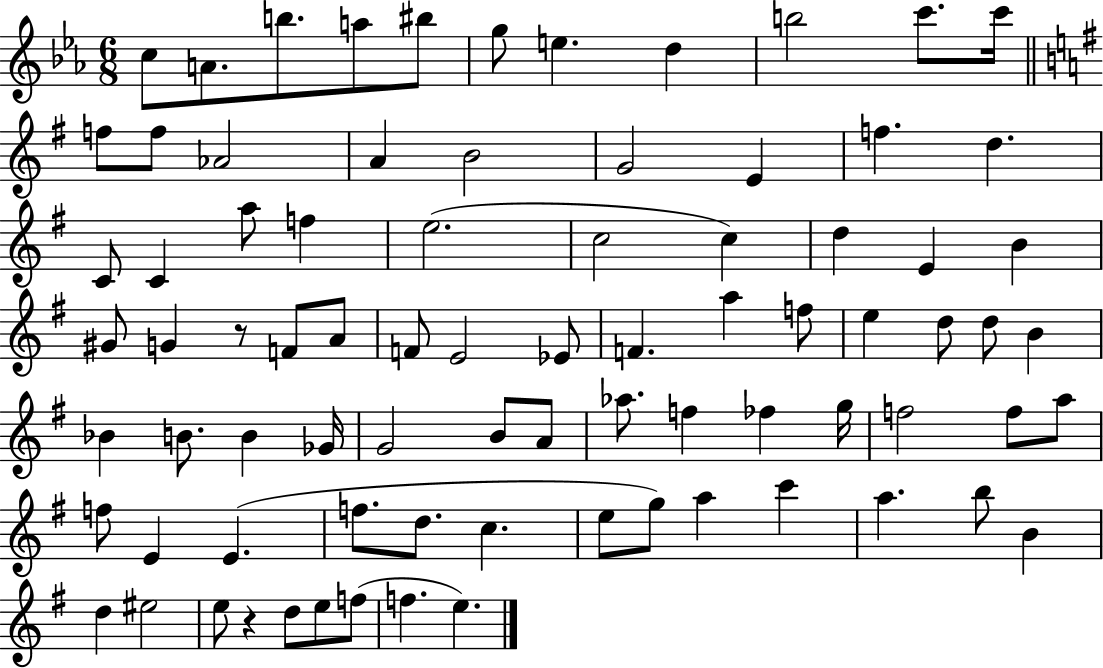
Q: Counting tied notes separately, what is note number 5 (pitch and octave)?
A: B#5